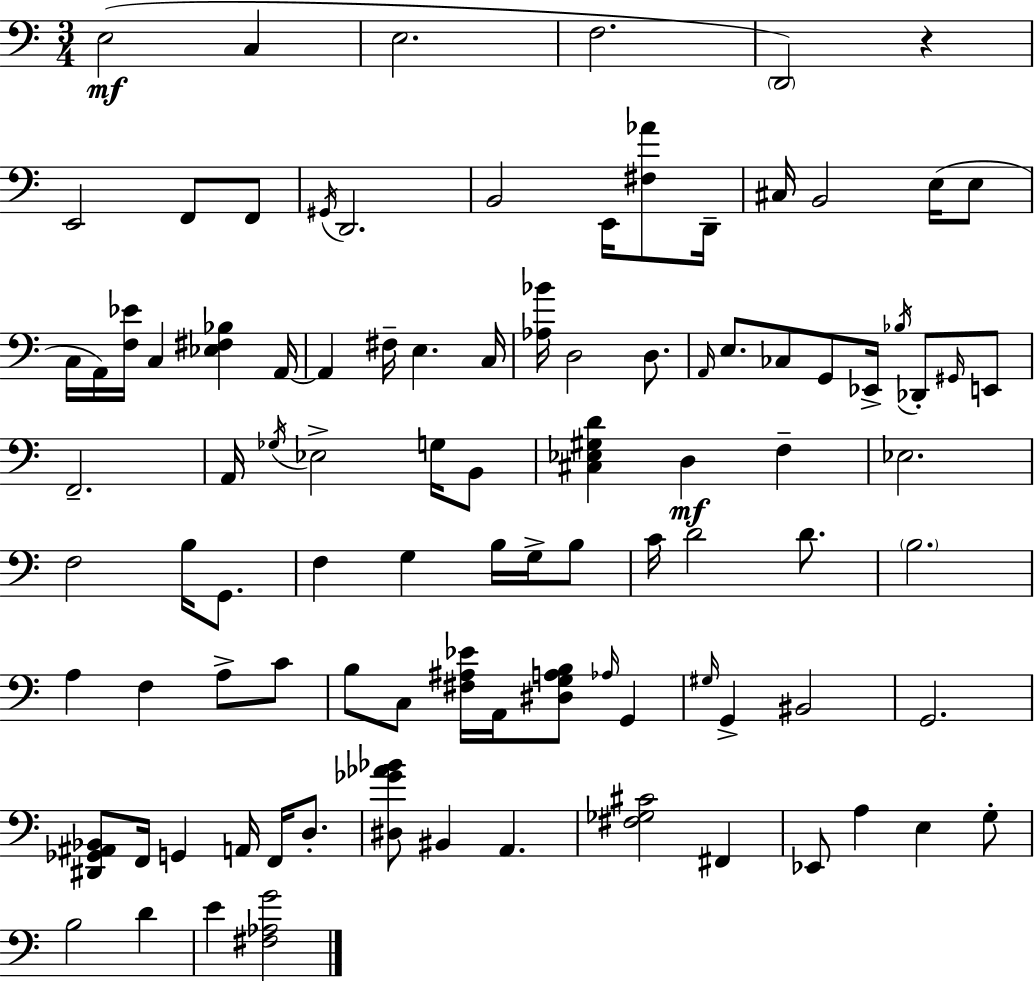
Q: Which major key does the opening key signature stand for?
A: C major